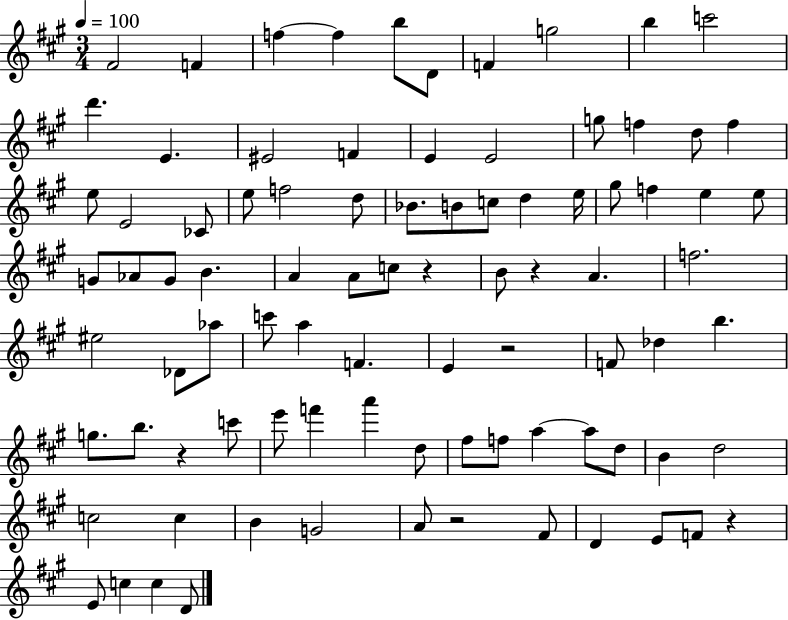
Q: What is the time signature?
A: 3/4